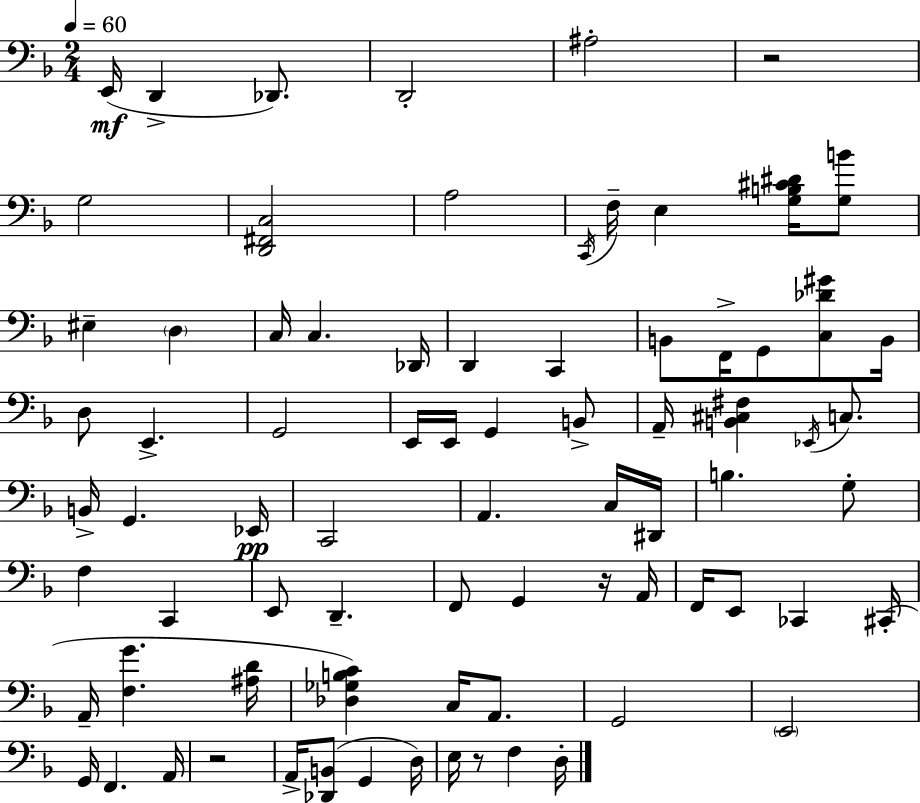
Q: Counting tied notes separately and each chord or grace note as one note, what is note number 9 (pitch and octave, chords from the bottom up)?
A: C2